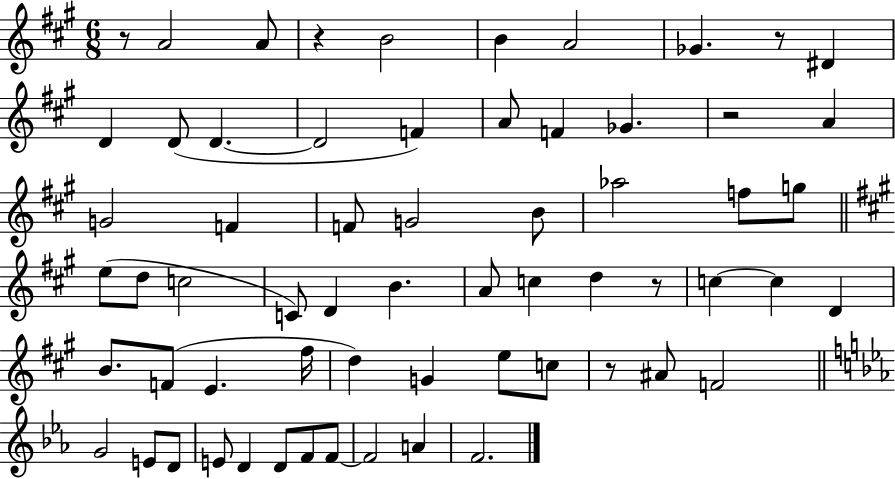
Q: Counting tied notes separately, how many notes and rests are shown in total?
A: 63